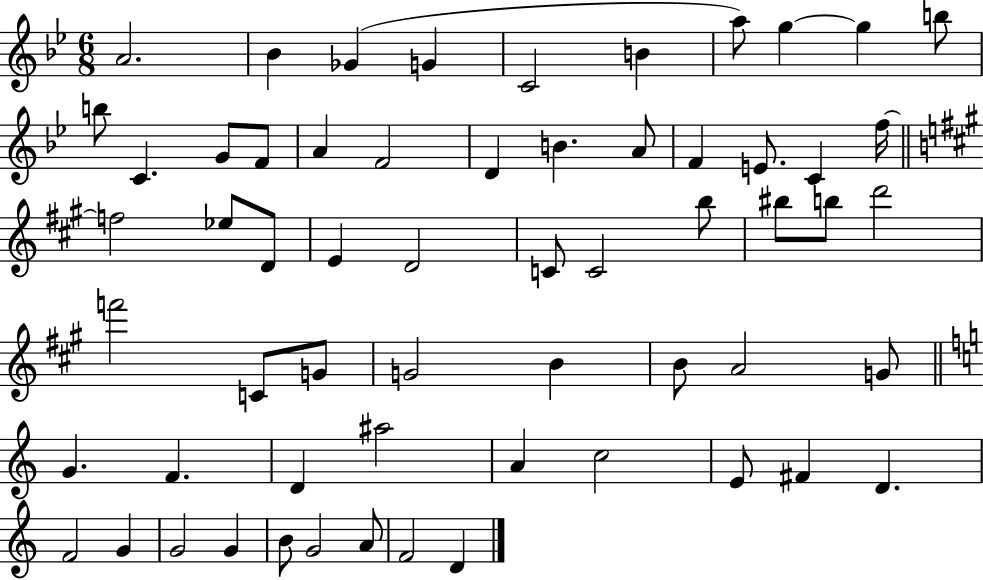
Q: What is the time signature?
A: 6/8